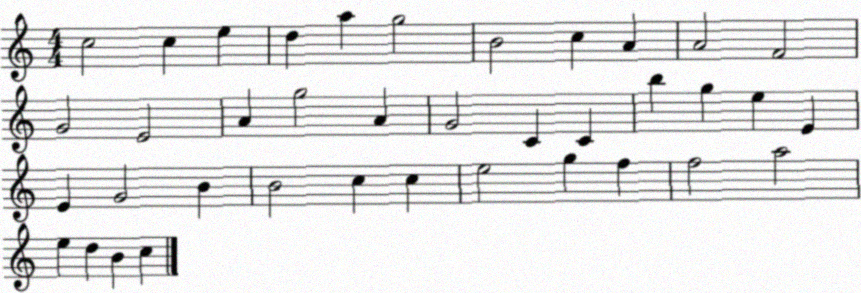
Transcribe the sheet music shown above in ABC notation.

X:1
T:
M:4/4
L:1/8
K:C
c4 c2 e2 | d2 a2 g4 | B4 c2 A2 | A4 F4 |
G4 E4 | A2 g4 A2 | G4 C2 C2 | b2 g2 e2 E2 |
E2 G4 B2 | B4 c2 c2 | e4 g2 f2 | f4 a4 |
e2 d2 B2 c2 |]